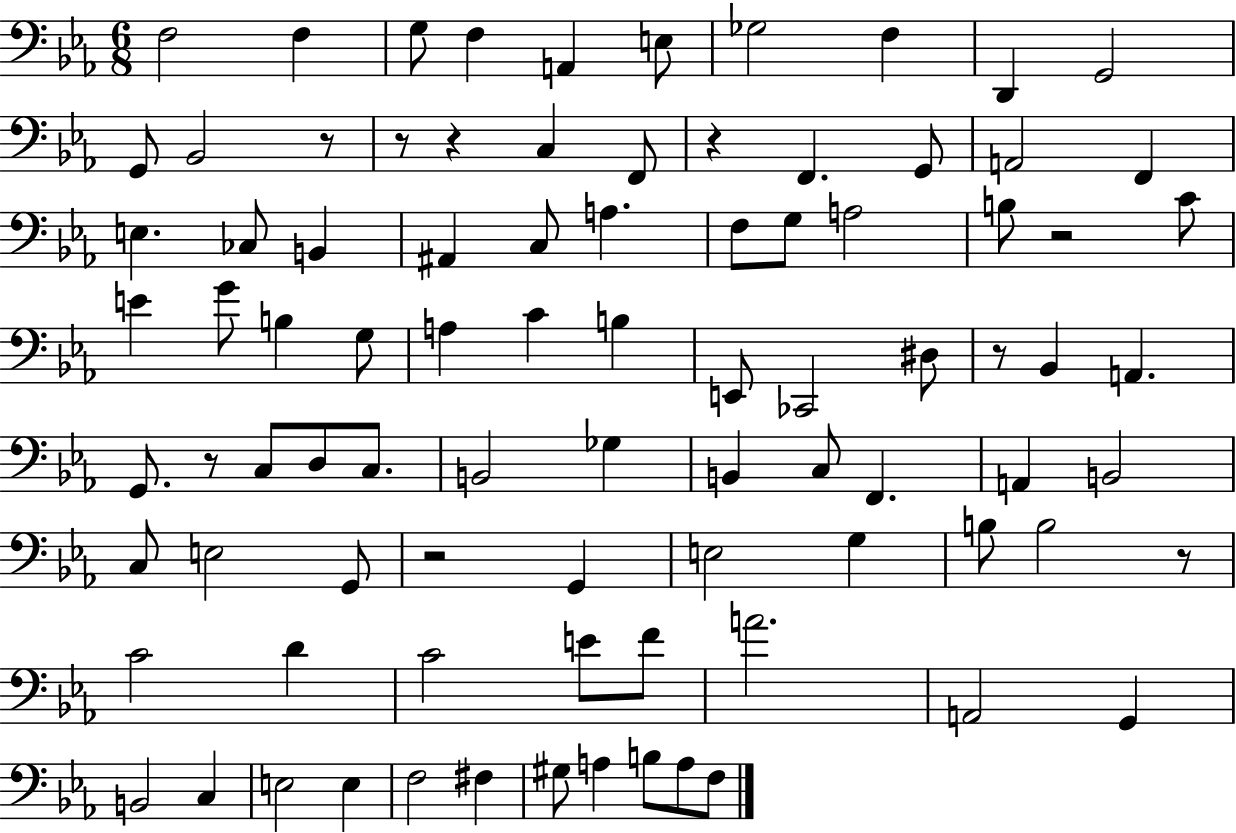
X:1
T:
M:6/8
L:1/8
K:Eb clef=bass
F,4 F,2 | G, F,2 =A,,2 =E, | _G,4 F,2 | D,,2 G,,4 |
G,, B,,4 z | z z2 C,2 F,, | z2 F,,3 G,, | =A,,4 F,,2 |
=E,3 _C, =B,,2 | ^A,,2 C, =A,3 | F, G, =A,4 | =B, z4 C |
=E2 G =B,2 G, | =A,2 C2 =B,2 | =E,, _C,,4 ^D, | z B,,2 =A,,3 |
G,,3/2 z C, D, C,3/2 | =B,,4 _G,2 | =B,,2 C, F,,3 | =A,,2 =B,,4 |
C, =E,4 G,, | z4 G,,2 | =E,4 G,2 | =B, =B,4 z |
C4 D2 | C4 =E F | =A6 | =A,,4 G,,2 |
=B,,4 C,2 | =E,4 =E,2 | F,4 ^F,2 | ^G, =A,2 =B, =A, F, |]